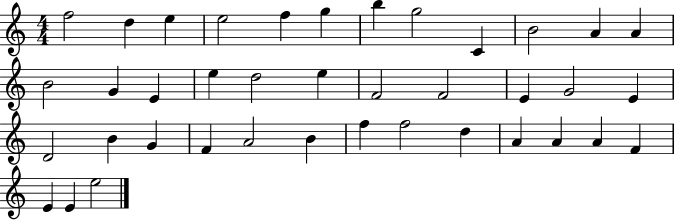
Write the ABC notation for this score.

X:1
T:
M:4/4
L:1/8
K:C
f4 d2 e2 | e4 f2 g2 | b2 g4 C2 | B4 A2 A2 |
B4 G2 E2 | e2 d4 e2 | F4 F4 | E2 G4 E2 |
D4 B2 G2 | F2 A4 B2 | f2 f4 d2 | A2 A2 A2 F2 |
E2 E2 e4 |]